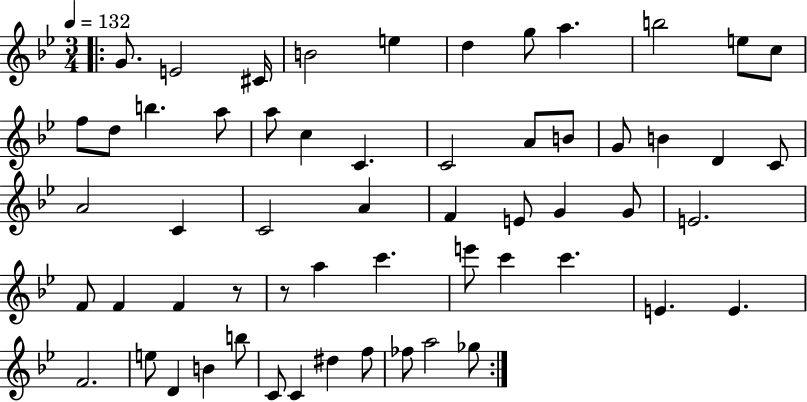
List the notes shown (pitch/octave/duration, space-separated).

G4/e. E4/h C#4/s B4/h E5/q D5/q G5/e A5/q. B5/h E5/e C5/e F5/e D5/e B5/q. A5/e A5/e C5/q C4/q. C4/h A4/e B4/e G4/e B4/q D4/q C4/e A4/h C4/q C4/h A4/q F4/q E4/e G4/q G4/e E4/h. F4/e F4/q F4/q R/e R/e A5/q C6/q. E6/e C6/q C6/q. E4/q. E4/q. F4/h. E5/e D4/q B4/q B5/e C4/e C4/q D#5/q F5/e Fb5/e A5/h Gb5/e